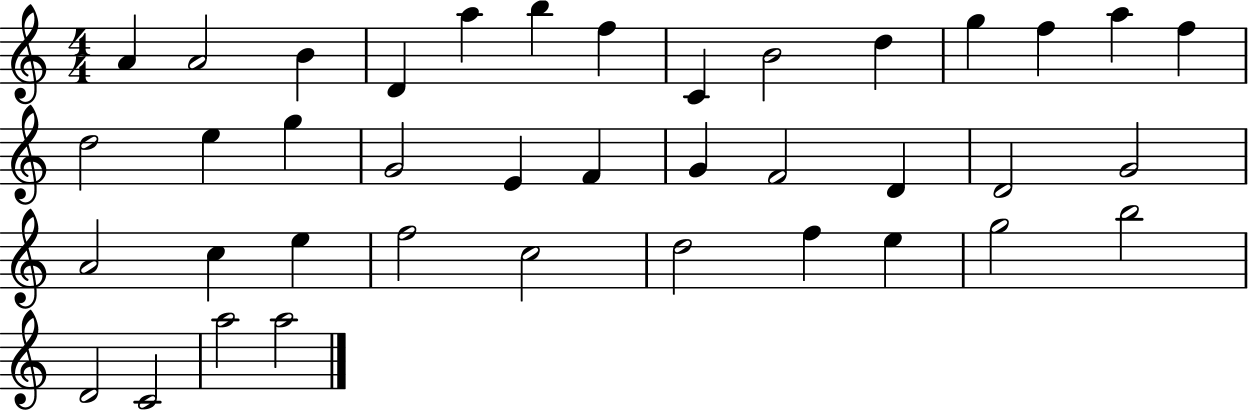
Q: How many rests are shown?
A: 0